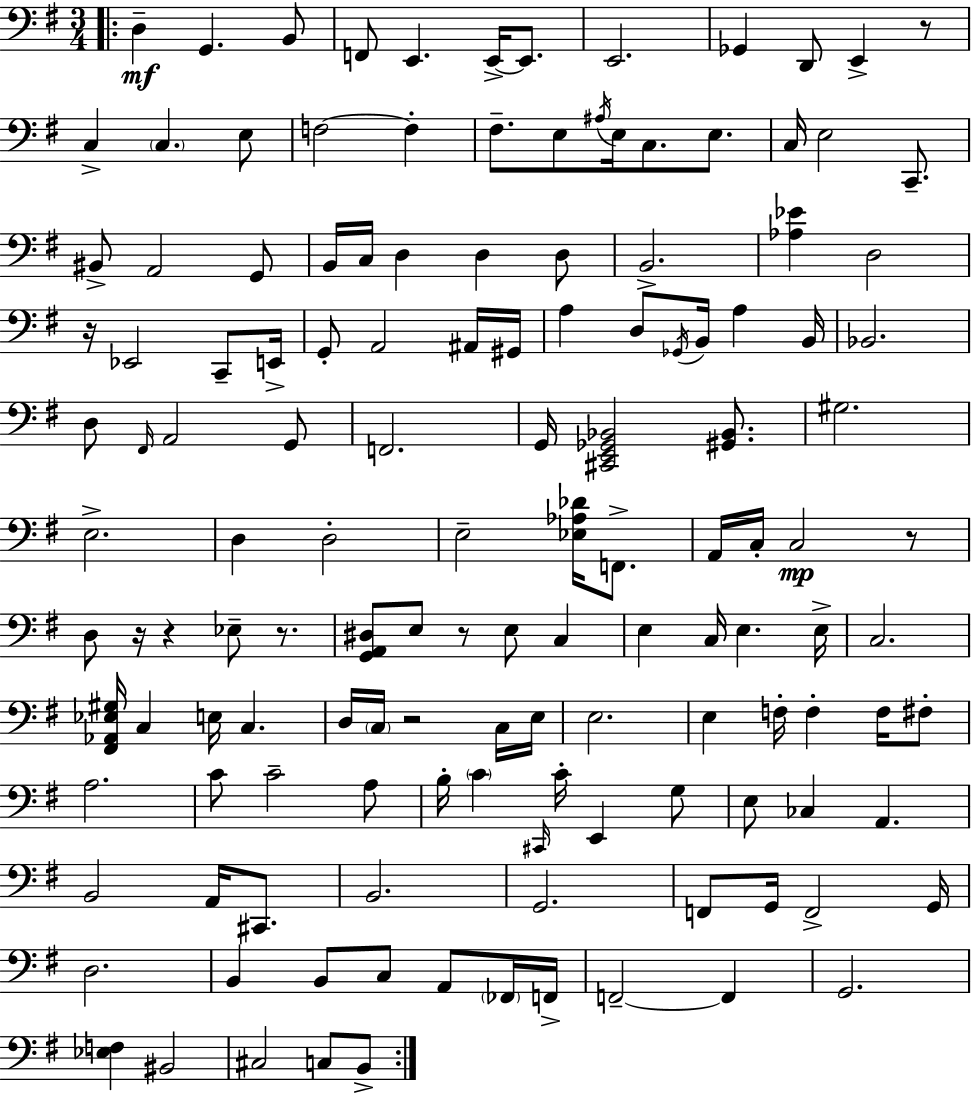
D3/q G2/q. B2/e F2/e E2/q. E2/s E2/e. E2/h. Gb2/q D2/e E2/q R/e C3/q C3/q. E3/e F3/h F3/q F#3/e. E3/e {A#3/s} E3/s C3/e. E3/e. C3/s E3/h C2/e. B#2/e A2/h G2/e B2/s C3/s D3/q D3/q D3/e B2/h. [Ab3,Eb4]/q D3/h R/s Eb2/h C2/e E2/s G2/e A2/h A#2/s G#2/s A3/q D3/e {Gb2/s} B2/s A3/q B2/s Bb2/h. D3/e {F#2/s} A2/h G2/e F2/h. G2/s [C#2,E2,Gb2,Bb2]/h [G#2,Bb2]/e. G#3/h. E3/h. D3/q D3/h E3/h [Eb3,Ab3,Db4]/s F2/e. A2/s C3/s C3/h R/e D3/e R/s R/q Eb3/e R/e. [G2,A2,D#3]/e E3/e R/e E3/e C3/q E3/q C3/s E3/q. E3/s C3/h. [F#2,Ab2,Eb3,G#3]/s C3/q E3/s C3/q. D3/s C3/s R/h C3/s E3/s E3/h. E3/q F3/s F3/q F3/s F#3/e A3/h. C4/e C4/h A3/e B3/s C4/q {C#2/s} C4/s E2/q G3/e E3/e Cb3/q A2/q. B2/h A2/s C#2/e. B2/h. G2/h. F2/e G2/s F2/h G2/s D3/h. B2/q B2/e C3/e A2/e Fb2/s F2/s F2/h F2/q G2/h. [Eb3,F3]/q B#2/h C#3/h C3/e B2/e